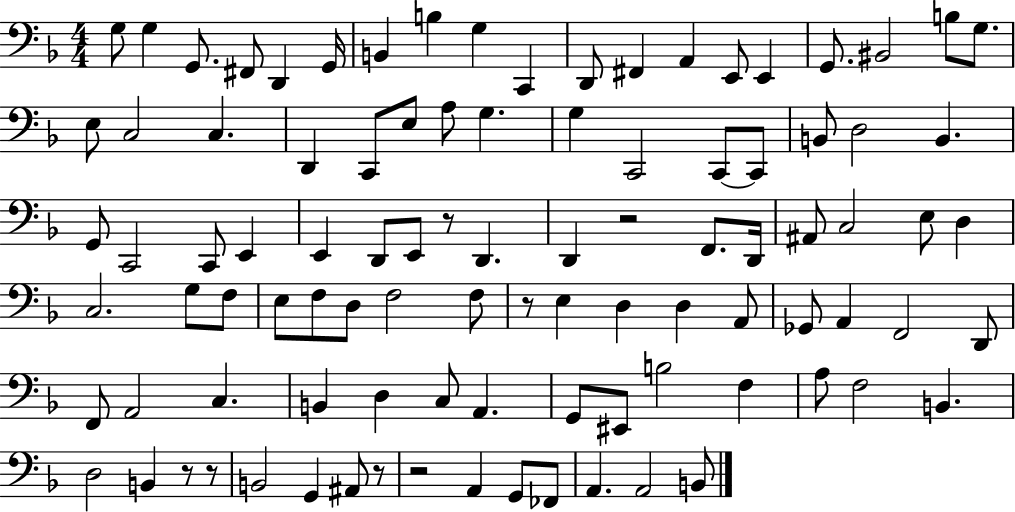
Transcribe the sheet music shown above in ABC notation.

X:1
T:
M:4/4
L:1/8
K:F clef=bass
G, G,2 G,,3/2 ^F,, D,,2 G,,/2 | =B,,2 =B,2 G,2 C,,2 | D,, ^F,,2 A,,2 E,, E,,2 | G,,3/2 ^B,,4 =B, G,3/2 |
E, C,4 C,3 | D,,2 C,, E, A, G,3 | G,2 C,,4 C,,- C,, | =B,, D,4 =B,,3 |
G,, C,,4 C,, E,,2 | E,,2 D,, E,, z D,,3 | D,,2 z4 F,,3/2 D,,/2 | ^A,, C,4 E, D,2 |
C,6 G, F, | E, F, D, F,4 F, | z E,2 D,2 D,2 A,, | _G,, A,,2 F,,4 D,, |
F,, A,,4 C,3 | =B,,2 D,2 C, A,,3 | G,, ^E,, =B,4 F,2 | A, F,4 =B,,3 |
D,4 =B,,2 z z | =B,,4 G,,2 ^A,, z | z4 A,,2 G,, _F,, | A,,3 A,,4 =B,, |]